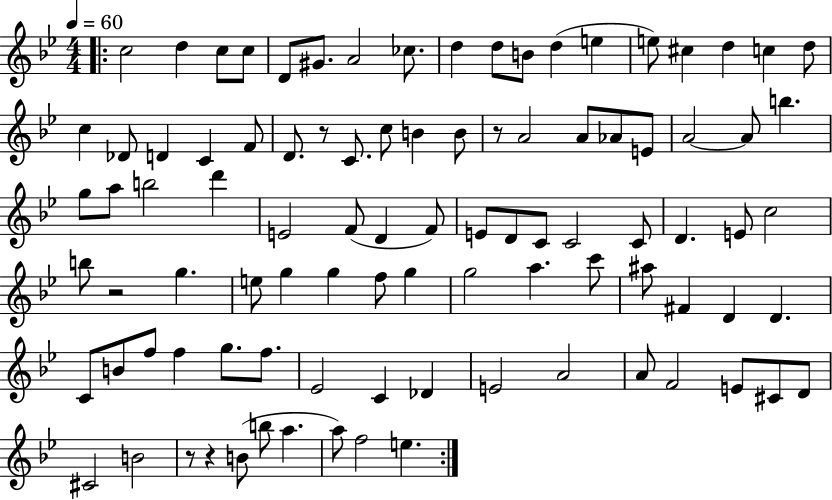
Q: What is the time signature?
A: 4/4